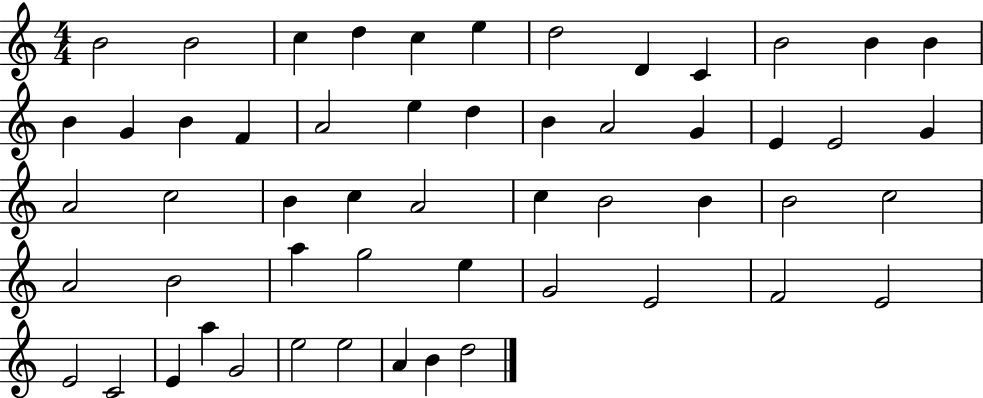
X:1
T:
M:4/4
L:1/8
K:C
B4 B4 | c2 d2 c2 e2 | d4 D2 C2 | B4 B2 B2 |
B2 G2 B2 F2 | A4 e2 d2 | B2 A4 G2 | E2 E4 G2 |
A4 c4 | B2 c2 A4 | c2 B4 B2 | B4 c4 |
A4 B4 | a2 g4 e2 | G4 E4 | F4 E4 |
E4 C4 | E2 a2 G4 | e4 e4 | A2 B2 d4 |]